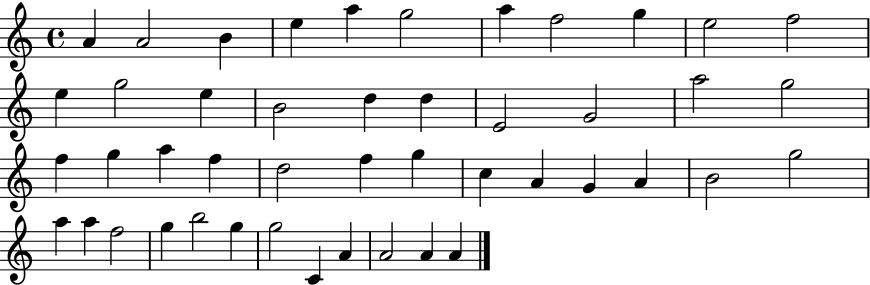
A4/q A4/h B4/q E5/q A5/q G5/h A5/q F5/h G5/q E5/h F5/h E5/q G5/h E5/q B4/h D5/q D5/q E4/h G4/h A5/h G5/h F5/q G5/q A5/q F5/q D5/h F5/q G5/q C5/q A4/q G4/q A4/q B4/h G5/h A5/q A5/q F5/h G5/q B5/h G5/q G5/h C4/q A4/q A4/h A4/q A4/q